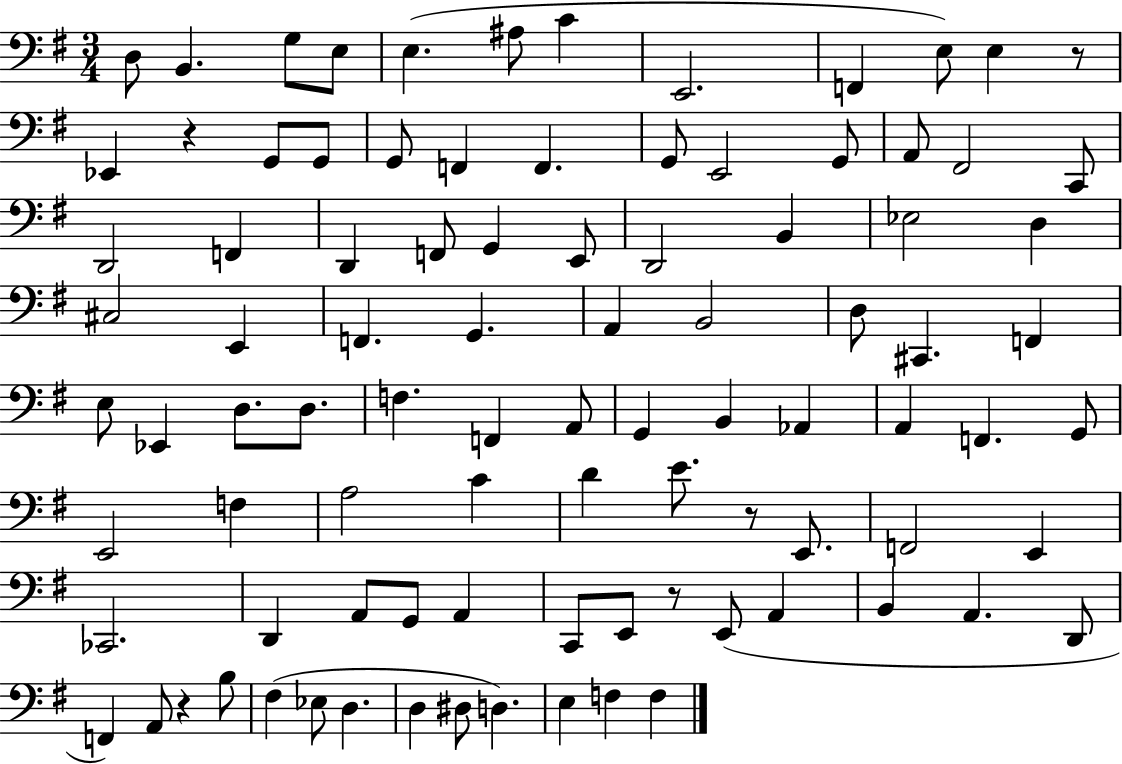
X:1
T:
M:3/4
L:1/8
K:G clef=bass
D, B,,3 G, E, | (E,3 ^A, C2 | E,,6 | =F,,2 E,) E,2 z |
_E,,2 z2 G,, G,, | G,, =F,,2 =F,,3 | G,, E,,4 G,, | A,, F,,4 C,, |
D,,4 =F,,2 | D,,2 =F,, G,,2 E,, | D,,4 B,,2 | _E,4 D,2 |
^C,4 E,,2 | =F,,3 G,,3 | A,,2 B,,4 | D, ^C,,3 =F,,2 |
E, _E,,2 D,3/2 D,3/2 | =F,3 =F,,2 A,, | G,,2 B,,2 _A,,2 | A,,2 =F,,3 G,, |
E,,4 =F,2 | A,4 C2 | D2 E3/2 z E,,3/2 | =F,,4 E,,2 |
_C,,6 | D,,2 A,, G,, A,,2 | C,, E,, z (E,, A,,2 | B,,2 A,,3 D,, |
=F,,2) A,, z2 B, | (F,2 _E, D,3 | D,2 ^D, =D,3) | E,2 =F,2 =F,2 |]